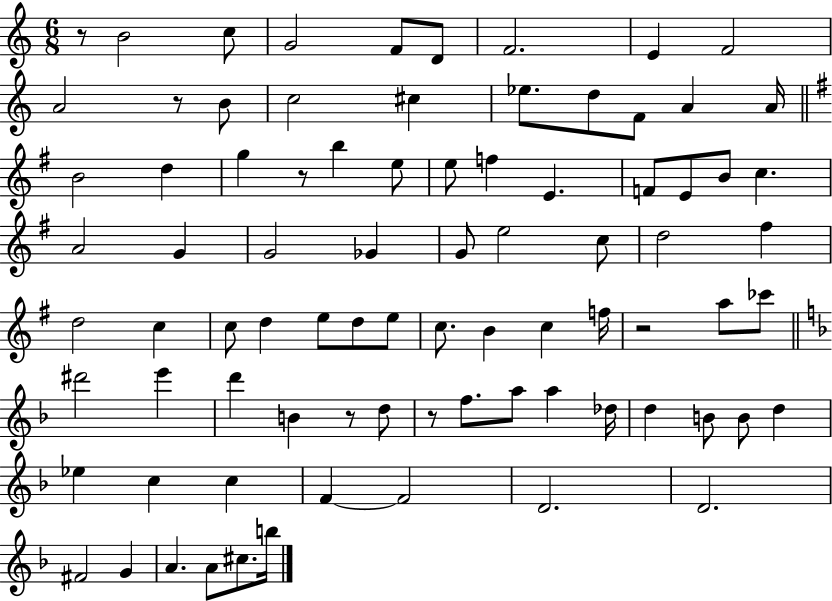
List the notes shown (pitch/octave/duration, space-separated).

R/e B4/h C5/e G4/h F4/e D4/e F4/h. E4/q F4/h A4/h R/e B4/e C5/h C#5/q Eb5/e. D5/e F4/e A4/q A4/s B4/h D5/q G5/q R/e B5/q E5/e E5/e F5/q E4/q. F4/e E4/e B4/e C5/q. A4/h G4/q G4/h Gb4/q G4/e E5/h C5/e D5/h F#5/q D5/h C5/q C5/e D5/q E5/e D5/e E5/e C5/e. B4/q C5/q F5/s R/h A5/e Cb6/e D#6/h E6/q D6/q B4/q R/e D5/e R/e F5/e. A5/e A5/q Db5/s D5/q B4/e B4/e D5/q Eb5/q C5/q C5/q F4/q F4/h D4/h. D4/h. F#4/h G4/q A4/q. A4/e C#5/e. B5/s